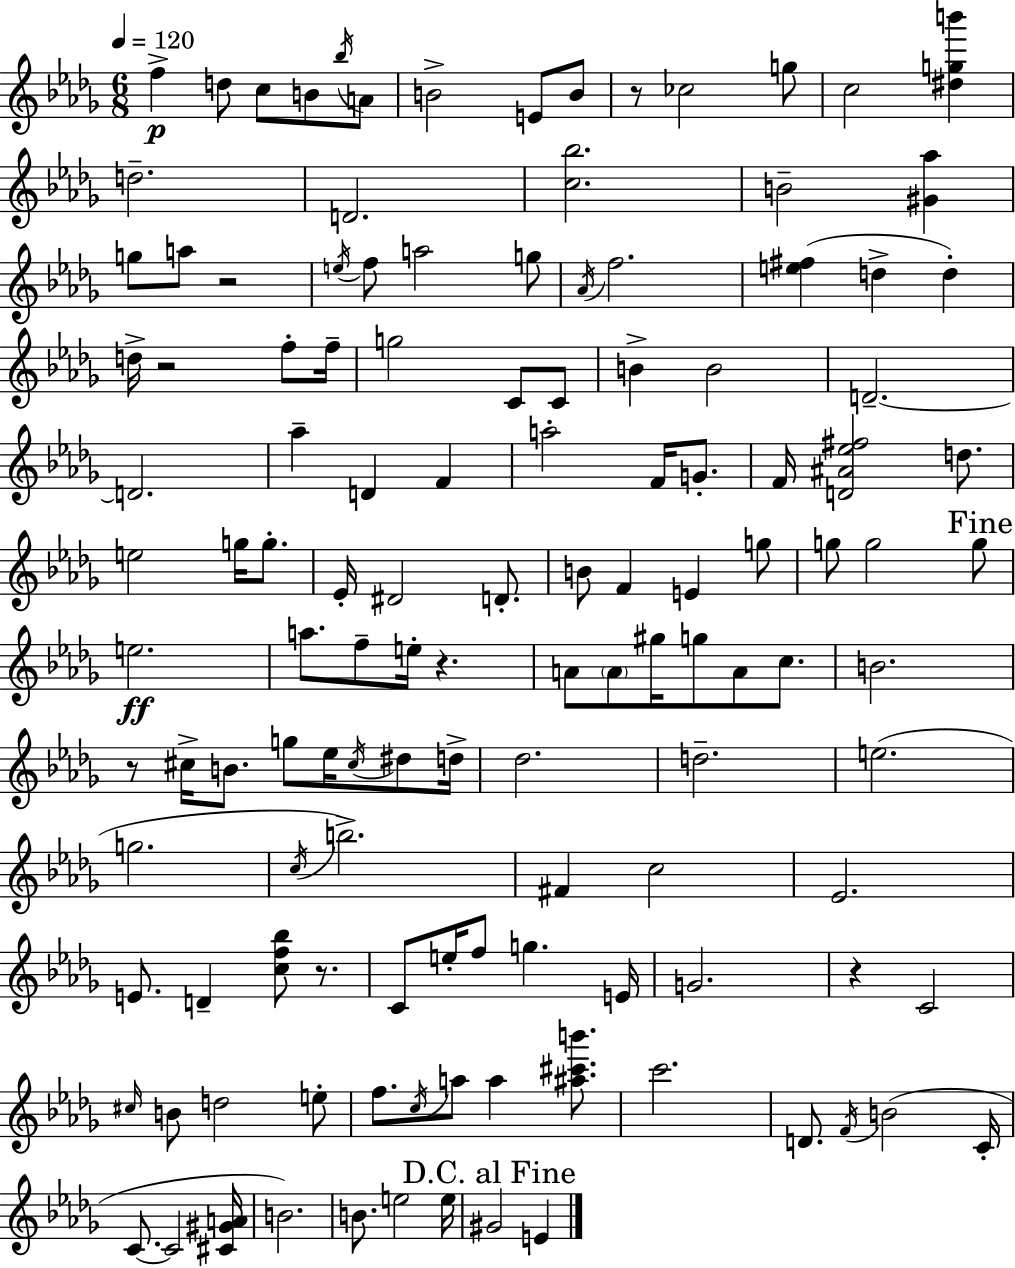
F5/q D5/e C5/e B4/e {Bb5/s} A4/e B4/h E4/e B4/e R/e Cb5/h G5/e C5/h [D#5,G5,B6]/q D5/h. D4/h. [C5,Bb5]/h. B4/h [G#4,Ab5]/q G5/e A5/e R/h {E5/s} F5/e A5/h G5/e {Ab4/s} F5/h. [E5,F#5]/q D5/q D5/q D5/s R/h F5/e F5/s G5/h C4/e C4/e B4/q B4/h D4/h. D4/h. Ab5/q D4/q F4/q A5/h F4/s G4/e. F4/s [D4,A#4,Eb5,F#5]/h D5/e. E5/h G5/s G5/e. Eb4/s D#4/h D4/e. B4/e F4/q E4/q G5/e G5/e G5/h G5/e E5/h. A5/e. F5/e E5/s R/q. A4/e A4/e G#5/s G5/e A4/e C5/e. B4/h. R/e C#5/s B4/e. G5/e Eb5/s {C#5/s} D#5/e D5/s Db5/h. D5/h. E5/h. G5/h. {C5/s} B5/h. F#4/q C5/h Eb4/h. E4/e. D4/q [C5,F5,Bb5]/e R/e. C4/e E5/s F5/e G5/q. E4/s G4/h. R/q C4/h {C#5/s} B4/e D5/h E5/e F5/e. {C5/s} A5/e A5/q [A#5,C#6,B6]/e. C6/h. D4/e. {F4/s} B4/h C4/s C4/e. C4/h [C#4,G#4,A4]/s B4/h. B4/e. E5/h E5/s G#4/h E4/q